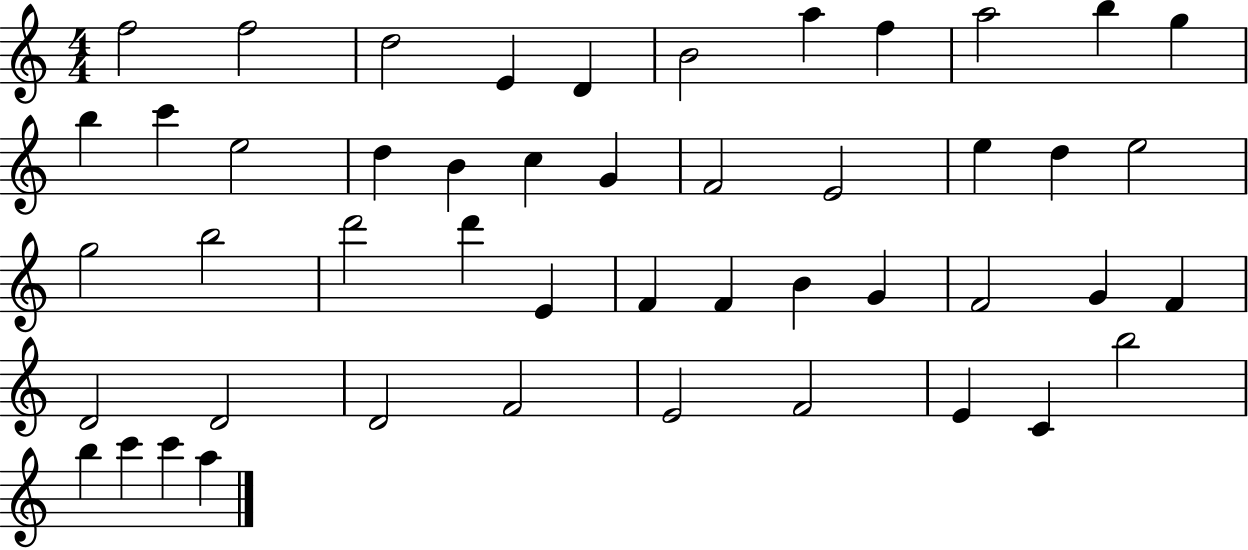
{
  \clef treble
  \numericTimeSignature
  \time 4/4
  \key c \major
  f''2 f''2 | d''2 e'4 d'4 | b'2 a''4 f''4 | a''2 b''4 g''4 | \break b''4 c'''4 e''2 | d''4 b'4 c''4 g'4 | f'2 e'2 | e''4 d''4 e''2 | \break g''2 b''2 | d'''2 d'''4 e'4 | f'4 f'4 b'4 g'4 | f'2 g'4 f'4 | \break d'2 d'2 | d'2 f'2 | e'2 f'2 | e'4 c'4 b''2 | \break b''4 c'''4 c'''4 a''4 | \bar "|."
}